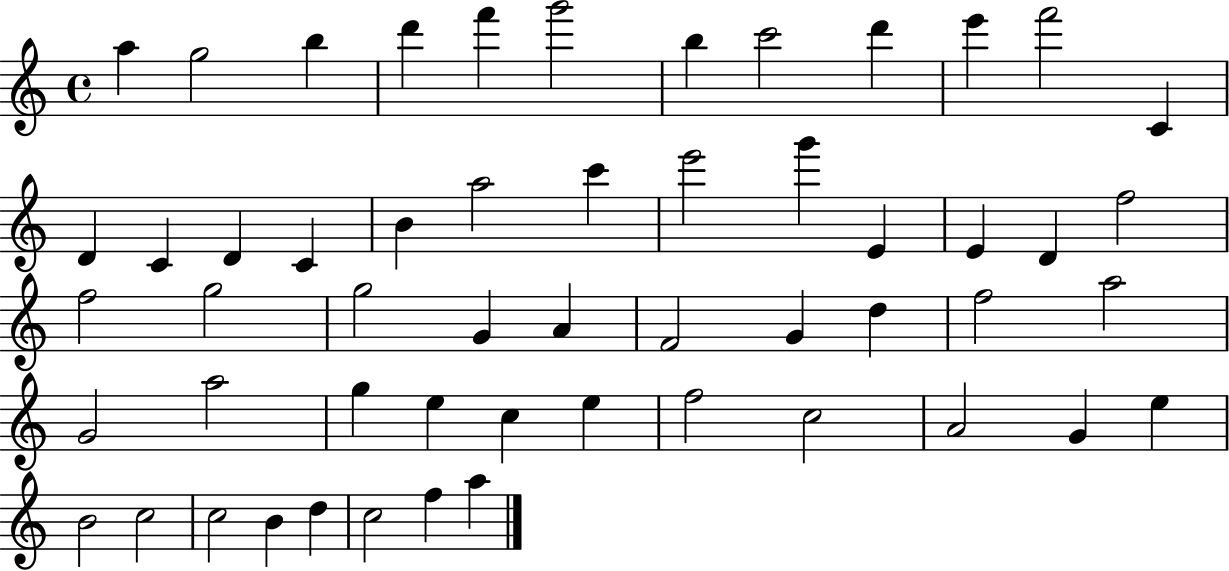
X:1
T:
M:C
L:1/8
K:C
a2 g4 b2 | d'2 f'2 g'4 | b2 c'4 d'2 | e'2 f'4 C2 |
D2 C2 D2 C2 | B2 a4 c'2 | e'4 g'2 E2 | E2 D2 f4 |
f4 g4 | g4 G2 A2 | F4 G2 d2 | f4 a4 |
G4 a4 | g2 e2 c2 e2 | f4 c4 | A4 G2 e2 |
B4 c4 | c4 B2 d2 | c4 f2 a2 |]